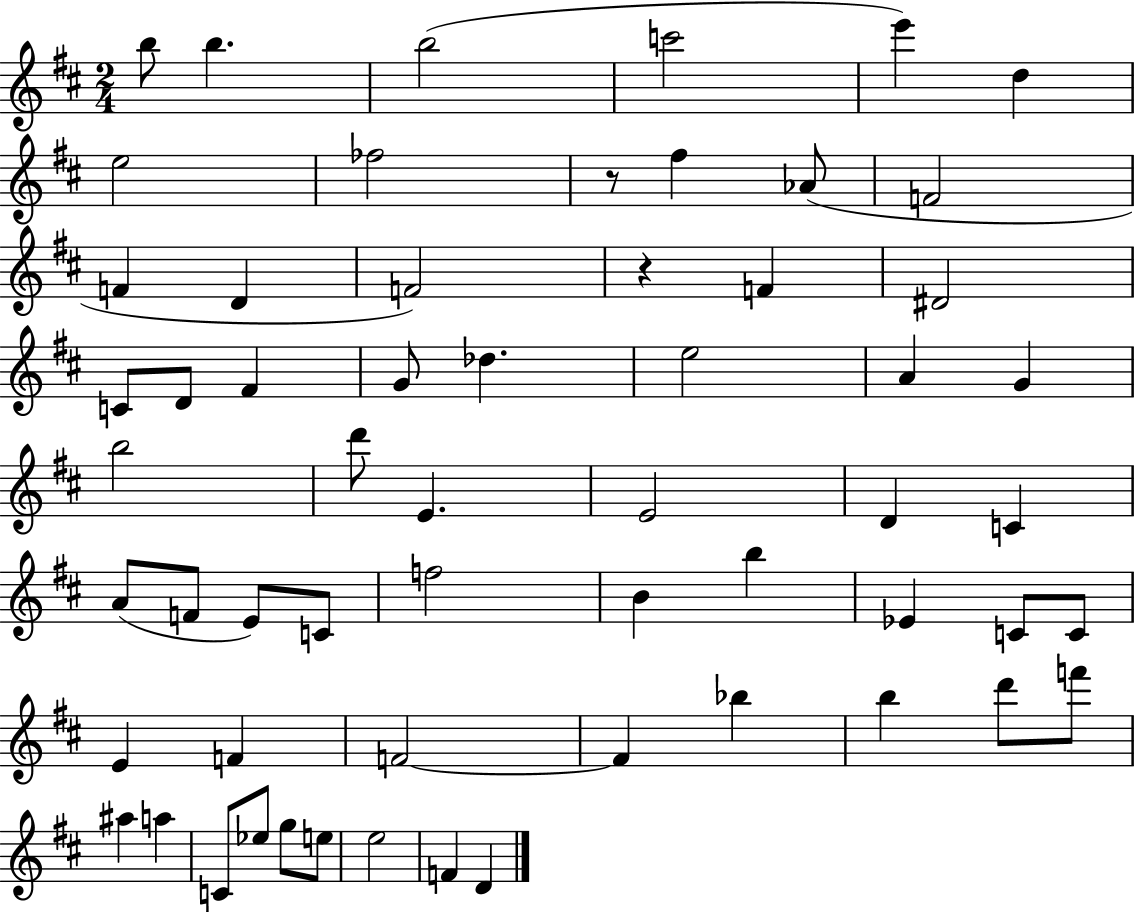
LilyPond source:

{
  \clef treble
  \numericTimeSignature
  \time 2/4
  \key d \major
  b''8 b''4. | b''2( | c'''2 | e'''4) d''4 | \break e''2 | fes''2 | r8 fis''4 aes'8( | f'2 | \break f'4 d'4 | f'2) | r4 f'4 | dis'2 | \break c'8 d'8 fis'4 | g'8 des''4. | e''2 | a'4 g'4 | \break b''2 | d'''8 e'4. | e'2 | d'4 c'4 | \break a'8( f'8 e'8) c'8 | f''2 | b'4 b''4 | ees'4 c'8 c'8 | \break e'4 f'4 | f'2~ | f'4 bes''4 | b''4 d'''8 f'''8 | \break ais''4 a''4 | c'8 ees''8 g''8 e''8 | e''2 | f'4 d'4 | \break \bar "|."
}